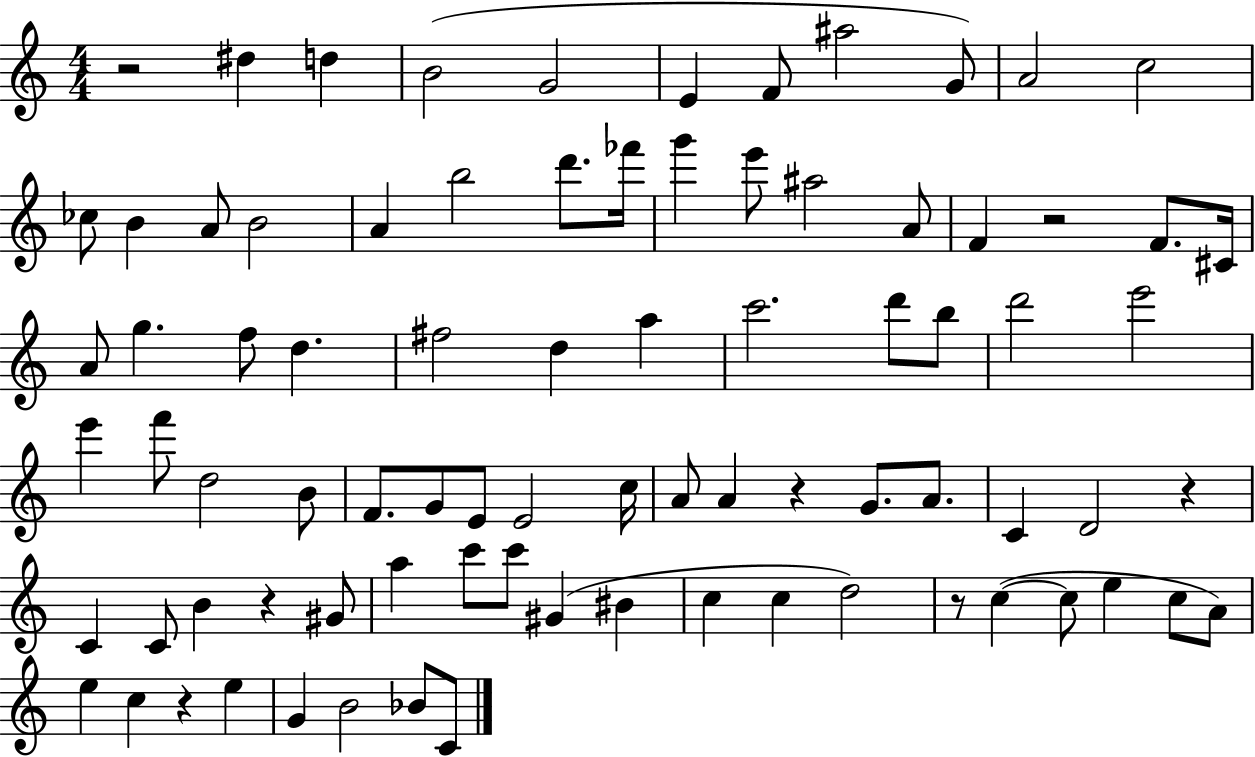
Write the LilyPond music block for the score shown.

{
  \clef treble
  \numericTimeSignature
  \time 4/4
  \key c \major
  r2 dis''4 d''4 | b'2( g'2 | e'4 f'8 ais''2 g'8) | a'2 c''2 | \break ces''8 b'4 a'8 b'2 | a'4 b''2 d'''8. fes'''16 | g'''4 e'''8 ais''2 a'8 | f'4 r2 f'8. cis'16 | \break a'8 g''4. f''8 d''4. | fis''2 d''4 a''4 | c'''2. d'''8 b''8 | d'''2 e'''2 | \break e'''4 f'''8 d''2 b'8 | f'8. g'8 e'8 e'2 c''16 | a'8 a'4 r4 g'8. a'8. | c'4 d'2 r4 | \break c'4 c'8 b'4 r4 gis'8 | a''4 c'''8 c'''8 gis'4( bis'4 | c''4 c''4 d''2) | r8 c''4~( c''8 e''4 c''8 a'8) | \break e''4 c''4 r4 e''4 | g'4 b'2 bes'8 c'8 | \bar "|."
}